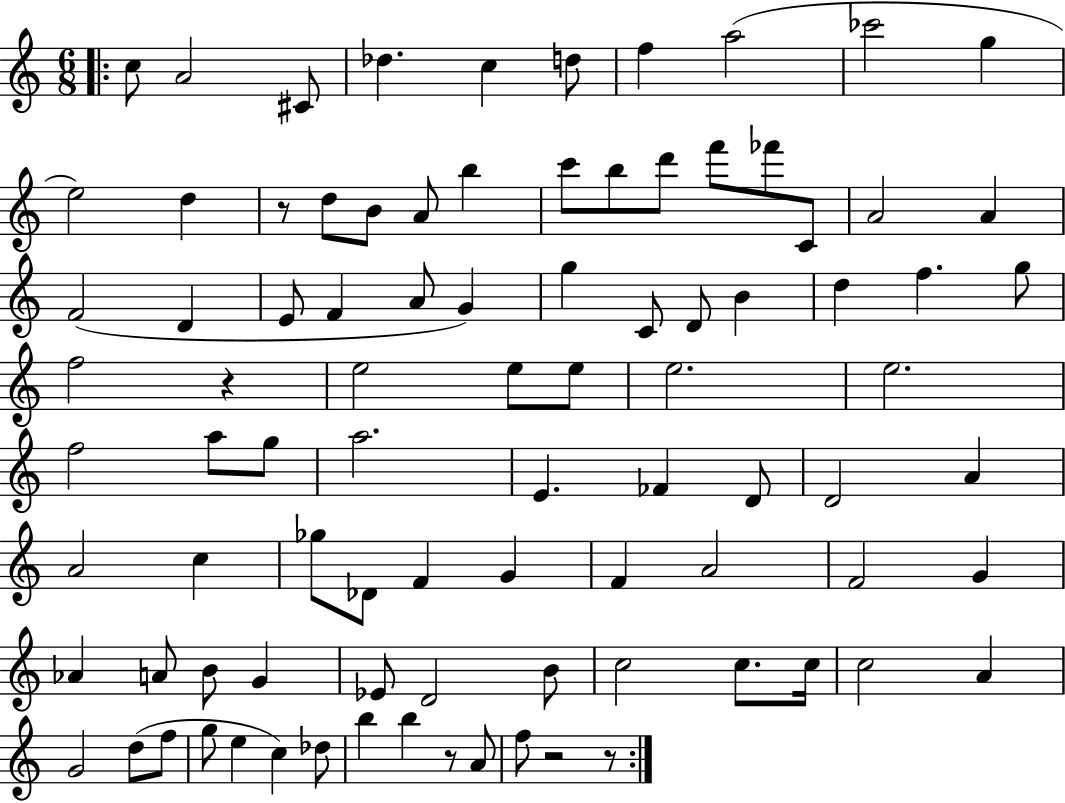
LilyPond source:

{
  \clef treble
  \numericTimeSignature
  \time 6/8
  \key c \major
  \repeat volta 2 { \bar ".|:" c''8 a'2 cis'8 | des''4. c''4 d''8 | f''4 a''2( | ces'''2 g''4 | \break e''2) d''4 | r8 d''8 b'8 a'8 b''4 | c'''8 b''8 d'''8 f'''8 fes'''8 c'8 | a'2 a'4 | \break f'2( d'4 | e'8 f'4 a'8 g'4) | g''4 c'8 d'8 b'4 | d''4 f''4. g''8 | \break f''2 r4 | e''2 e''8 e''8 | e''2. | e''2. | \break f''2 a''8 g''8 | a''2. | e'4. fes'4 d'8 | d'2 a'4 | \break a'2 c''4 | ges''8 des'8 f'4 g'4 | f'4 a'2 | f'2 g'4 | \break aes'4 a'8 b'8 g'4 | ees'8 d'2 b'8 | c''2 c''8. c''16 | c''2 a'4 | \break g'2 d''8( f''8 | g''8 e''4 c''4) des''8 | b''4 b''4 r8 a'8 | f''8 r2 r8 | \break }
}